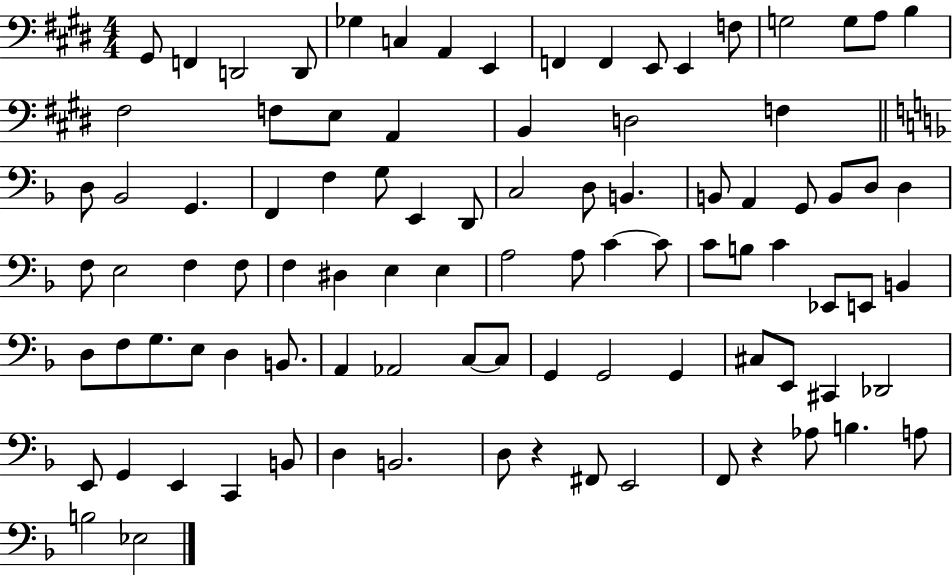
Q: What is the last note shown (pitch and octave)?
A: Eb3